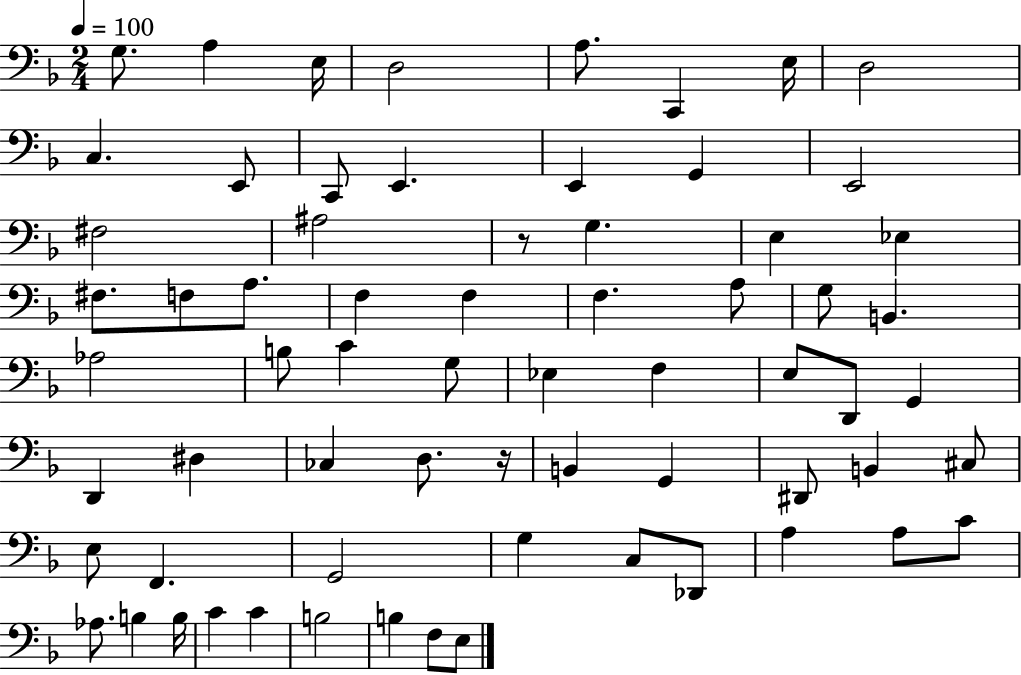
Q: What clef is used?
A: bass